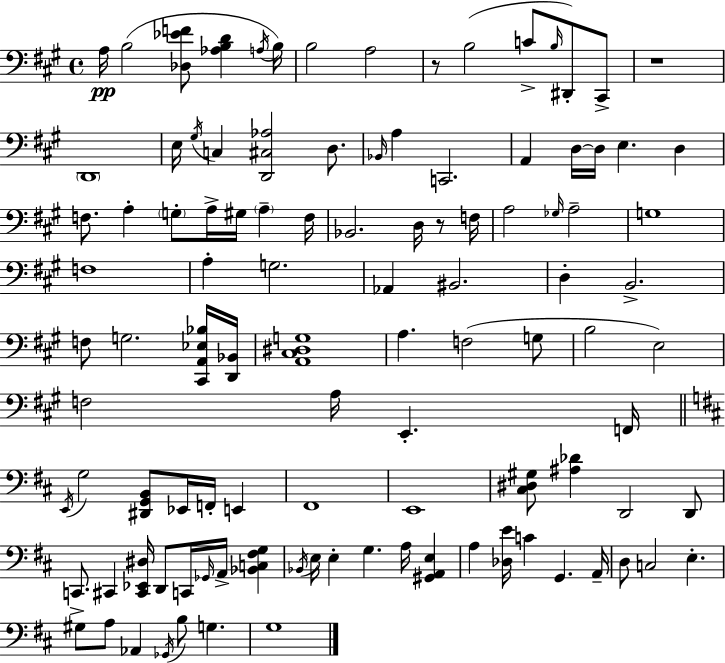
X:1
T:
M:C
L:1/8
K:A clef=bass
!pp!A,/2 (B,4 [_D,_E=F] [_A,B,=D]2 {/=A,/2} B,/2) | B,4 A,4 | z (B,4 !accent!=C {B,/2} .^D,,) !accent!^C,, | z8 |
D,,8 | E,/2 {/G,/2} =C,2 [D,,^C,_A,]4 D,3/2 | {_B,,/2} A,2 =C,,6 | A,,2 D,/2- D,/2 E,3 D,2 |
=F,3/2 .A,2 .=G, !accent!A,/2 ^G,/2 !tenuto!A,2 =F,/2 | _B,,6 D,/2 z =F,/2 | A,4 {_G,/2} !tenuto!A,4 | =G,8 |
=F,8 | .A,2 =G,6 | _A,,2 ^B,,6 | .D,2 !accent!B,,6 |
=F, =G,6 [C,,A,,_E,_B,]/2 [D,,_B,,]/2 | [A,,C,^D,=G,]8 | A,3 (=F,4 =G, | B,4 E,4) |
=F,4 A,/2 .E,,3 =F,,/2 ||
K:D clef=bass
{/E,,/2} G,4 [^D,,G,,B,,] _E,,/2 .=F,,/2 =E,,2 | F,,8 | E,,8 | [C,^D,^G,] [^A,_D]2 =D,,4 =D,, |
!accent!=C,,3/2 ^C,,2 [^C,,_E,,^D,]/2 =D,, =C,,/2 {_G,,/2} !accent!A,,/2 [_B,,=C,F,=G,]2 | {/_B,,/2} E,/2 .E,2 G,3 A,/2 [^G,,A,,E,]2 | A,2 [_D,E]/2 =C2 G,,3 !tenuto!A,,/2 | D, =C,4 .E,3 |
^G, A, _A,,2 {/_G,,/2} B, =G,3 | G,8 |]